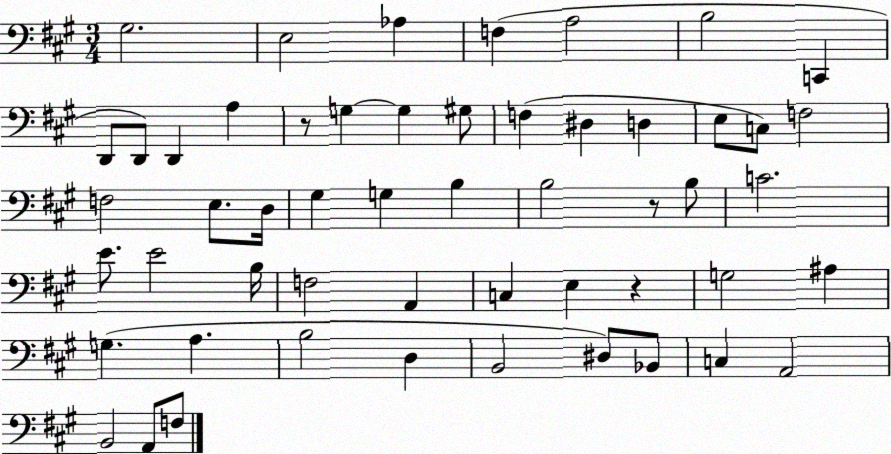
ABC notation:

X:1
T:
M:3/4
L:1/8
K:A clef=bass
G,6 | E,4 _A,2 | (=F,2 A,4 | B,4 =C,,2 |
D,, D,,) D,,2 A,2 | z =G,2- =G,2 ^G, | (=F,2 ^D,2 =D,2 | E, =C,) =F,4 |
=F,4 E,3/2 D,/2 | G,2 =G,2 B,2 | B,4 z B, | =C6 |
E3/2 E4 B,/2 | =F,4 A,,2 | =C,2 E,2 z2 | =G,4 ^A,2 |
(=G,3 A,3 | B,4 D,2 | B,,4 ^D,) _B,, | =C,2 A,,4 |
B,,4 A,, =F, |]